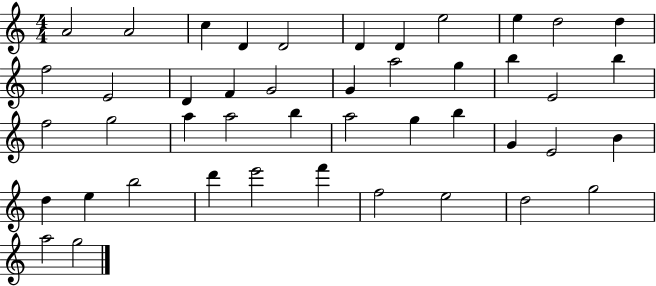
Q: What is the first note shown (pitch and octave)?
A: A4